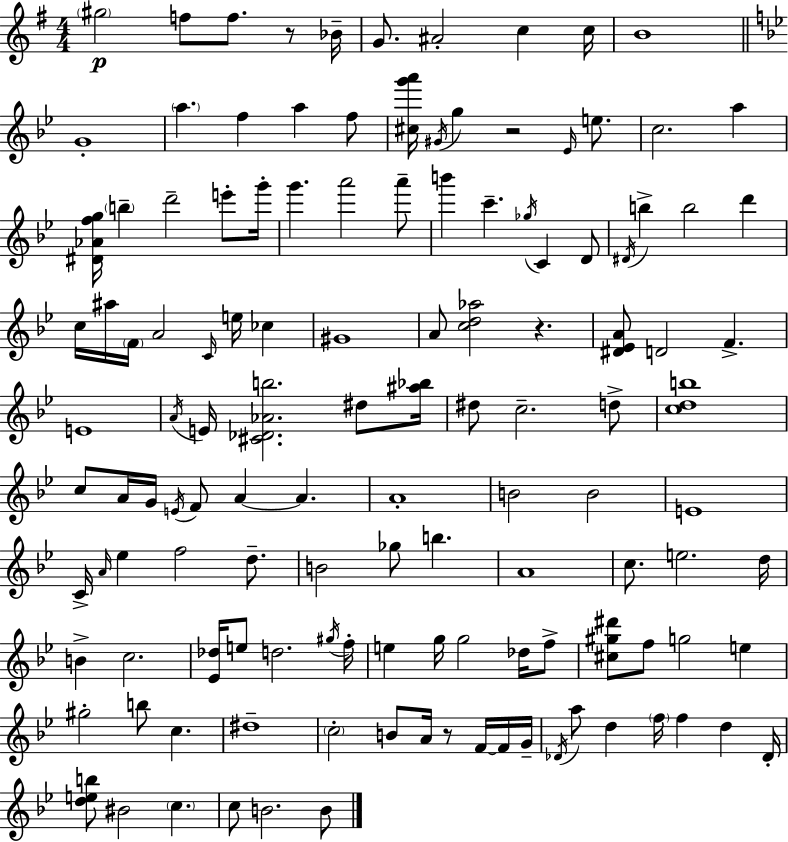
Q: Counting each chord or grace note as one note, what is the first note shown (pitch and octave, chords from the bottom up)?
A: G#5